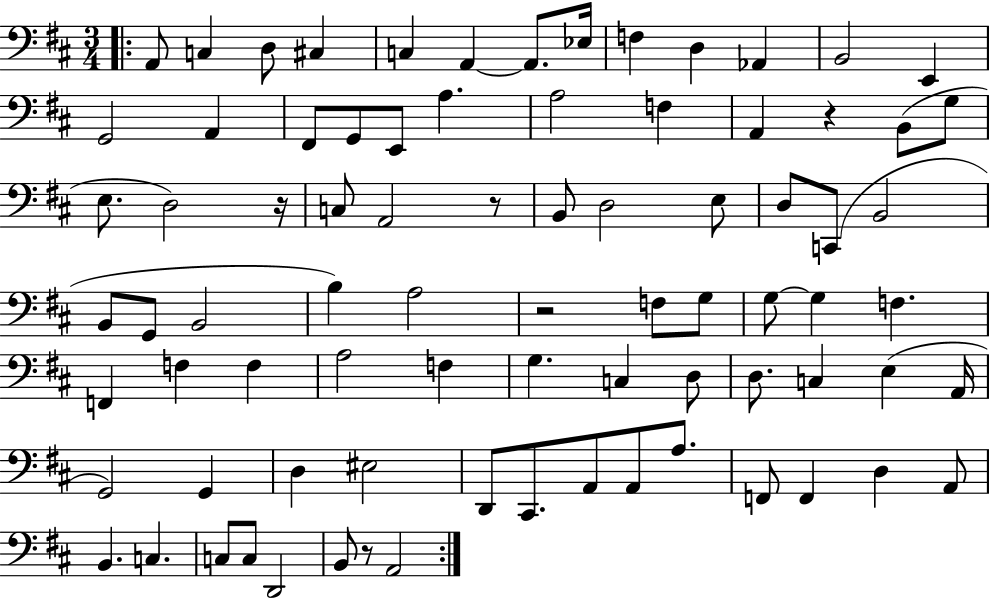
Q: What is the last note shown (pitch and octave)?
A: A2